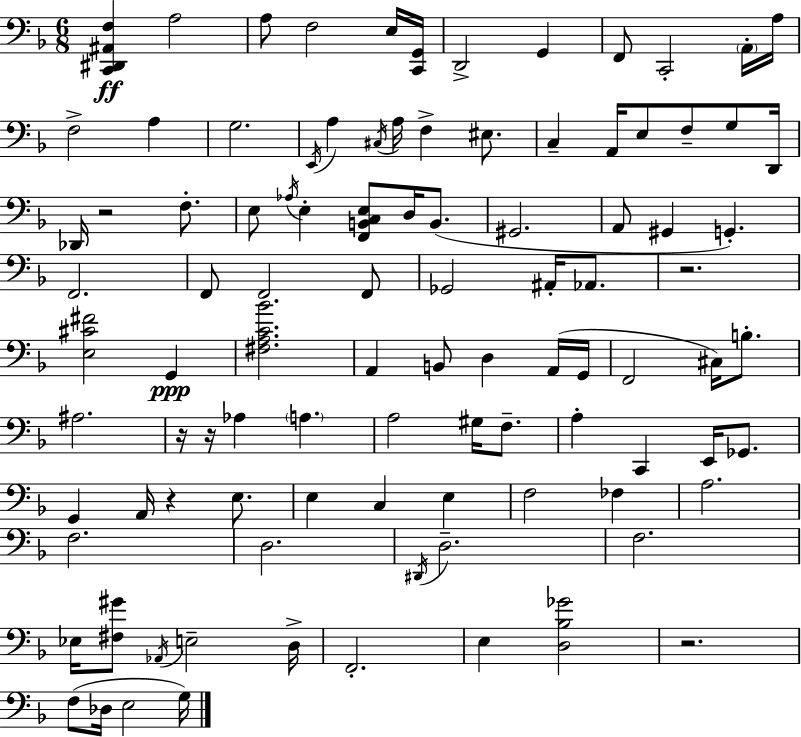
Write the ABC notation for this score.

X:1
T:
M:6/8
L:1/8
K:F clef=bass
!ff![C,,^D,,^A,,F,]2 =A,4 | A, F,4 E,/2 [C,,G,,]/2 | !accent!D,,4 G,,2 | F,, .C,,4 .A,,/2 A,/2 |
!accent!F,4 A,2 | G,6 | {/E,,/2} A,2 {/^C,/2} A,/2 !accent!F,2 ^E,3/2 | !tenuto!C,2 A,,/2 E, !tenuto!F, G, D,,/2 |
_D,,/2 z4 .F,3/2 | E, {/_A,/2} .E,2 [F,,=B,,C,E,] D,/2 (=B,,3/2 | ^G,,6 | A,, ^G,,2 .=G,,3) |
F,,6 | F,, F,,4 F,, | _G,,4 .^A,,/2 _A,,3/2 | z6 |
[E,^C^F]4 !ppp!G,,2 | [^F,A,CB]6 | A,,2 =B,, D,2 (A,,/2 G,,/2 | F,,4 ^C,/2) .=B,3/2 |
^A,6 | z/2 z/2 _A,2 =A,3 | A,4 ^G,/2 !tenuto!F,3/2 | .A,2 C,,2 E,,/2 _G,,3/2 |
G,,2 A,,/2 z2 E,3/2 | E,2 C,2 E,2 | F,4 _F,2 | A,6 |
F,6 | D,6 | {/^D,,/2} !tenuto!=D,6 | F,6 |
_E,/2 [^F,^G] {/_A,,/2} !tenuto!=E,4 !accent!D,/2 | .F,,6 | E,2 [D,B,_G]4 | z6 |
(F, _D,/2 E,4 G,/2) |]